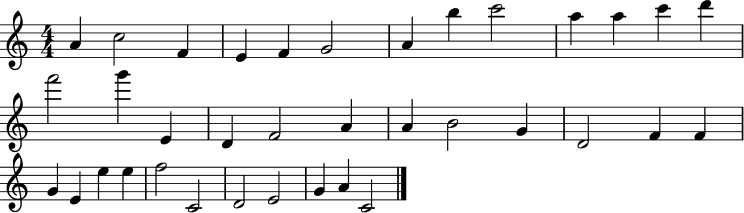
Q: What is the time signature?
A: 4/4